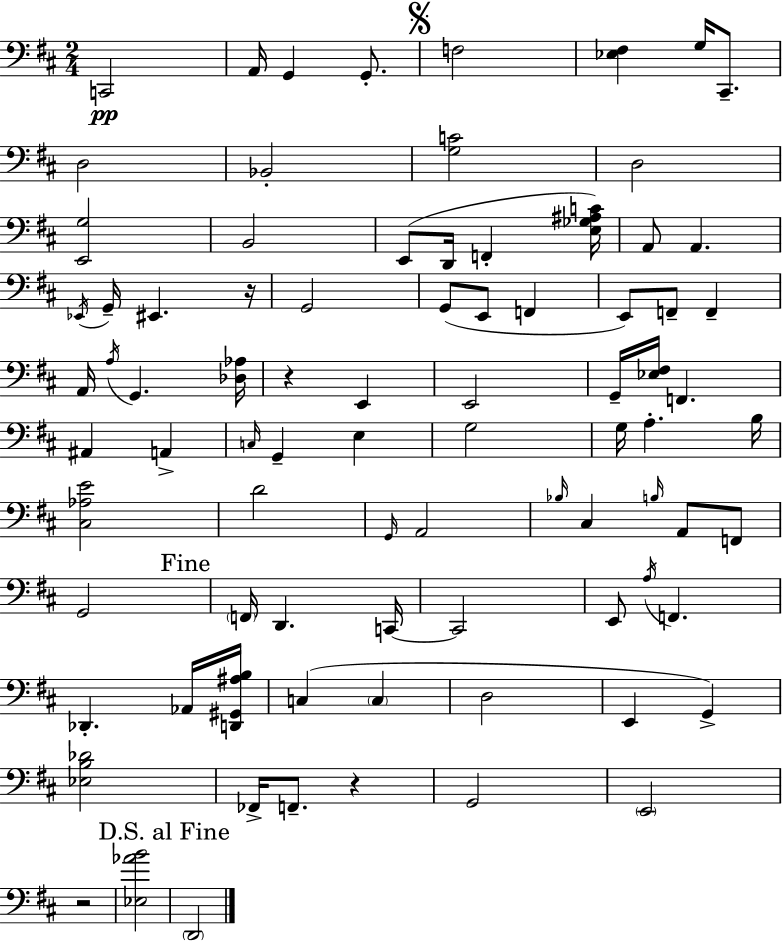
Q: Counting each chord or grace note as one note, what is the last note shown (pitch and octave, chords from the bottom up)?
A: D2